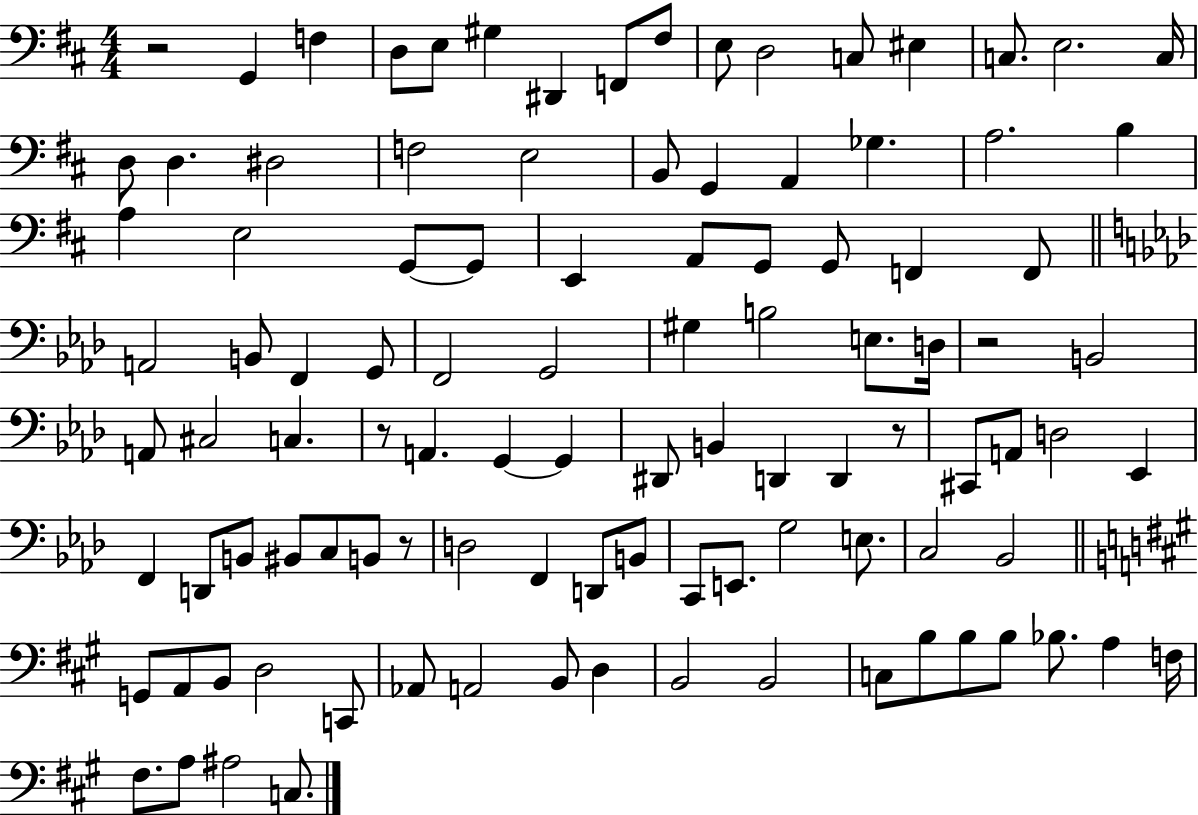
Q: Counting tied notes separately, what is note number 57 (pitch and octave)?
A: D2